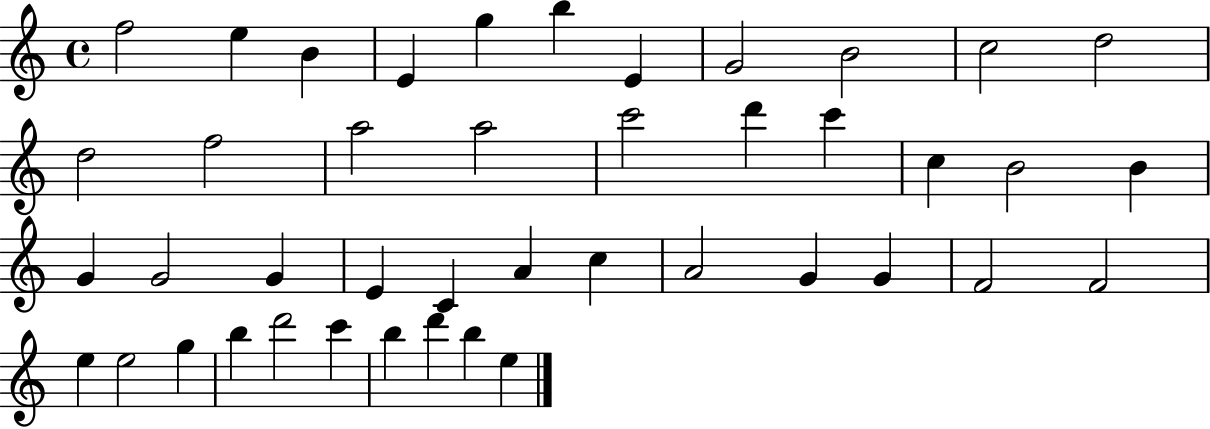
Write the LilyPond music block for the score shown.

{
  \clef treble
  \time 4/4
  \defaultTimeSignature
  \key c \major
  f''2 e''4 b'4 | e'4 g''4 b''4 e'4 | g'2 b'2 | c''2 d''2 | \break d''2 f''2 | a''2 a''2 | c'''2 d'''4 c'''4 | c''4 b'2 b'4 | \break g'4 g'2 g'4 | e'4 c'4 a'4 c''4 | a'2 g'4 g'4 | f'2 f'2 | \break e''4 e''2 g''4 | b''4 d'''2 c'''4 | b''4 d'''4 b''4 e''4 | \bar "|."
}